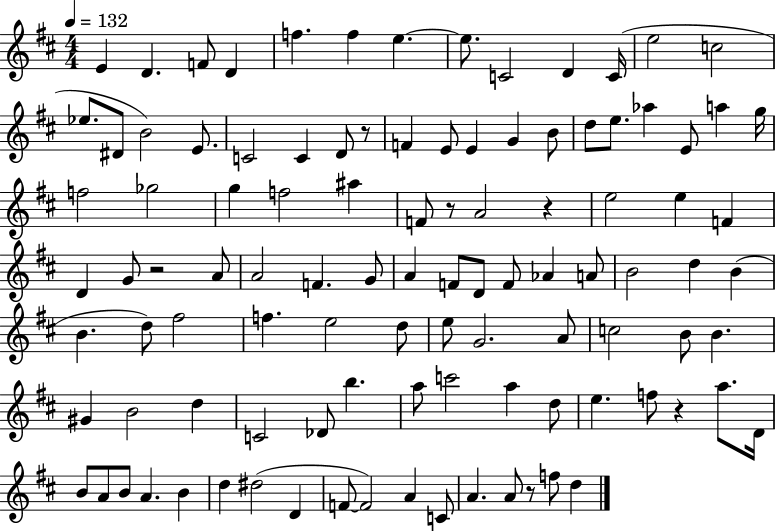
{
  \clef treble
  \numericTimeSignature
  \time 4/4
  \key d \major
  \tempo 4 = 132
  e'4 d'4. f'8 d'4 | f''4. f''4 e''4.~ | e''8. c'2 d'4 c'16( | e''2 c''2 | \break ees''8. dis'8 b'2) e'8. | c'2 c'4 d'8 r8 | f'4 e'8 e'4 g'4 b'8 | d''8 e''8. aes''4 e'8 a''4 g''16 | \break f''2 ges''2 | g''4 f''2 ais''4 | f'8 r8 a'2 r4 | e''2 e''4 f'4 | \break d'4 g'8 r2 a'8 | a'2 f'4. g'8 | a'4 f'8 d'8 f'8 aes'4 a'8 | b'2 d''4 b'4( | \break b'4. d''8) fis''2 | f''4. e''2 d''8 | e''8 g'2. a'8 | c''2 b'8 b'4. | \break gis'4 b'2 d''4 | c'2 des'8 b''4. | a''8 c'''2 a''4 d''8 | e''4. f''8 r4 a''8. d'16 | \break b'8 a'8 b'8 a'4. b'4 | d''4 dis''2( d'4 | f'8~ f'2) a'4 c'8 | a'4. a'8 r8 f''8 d''4 | \break \bar "|."
}